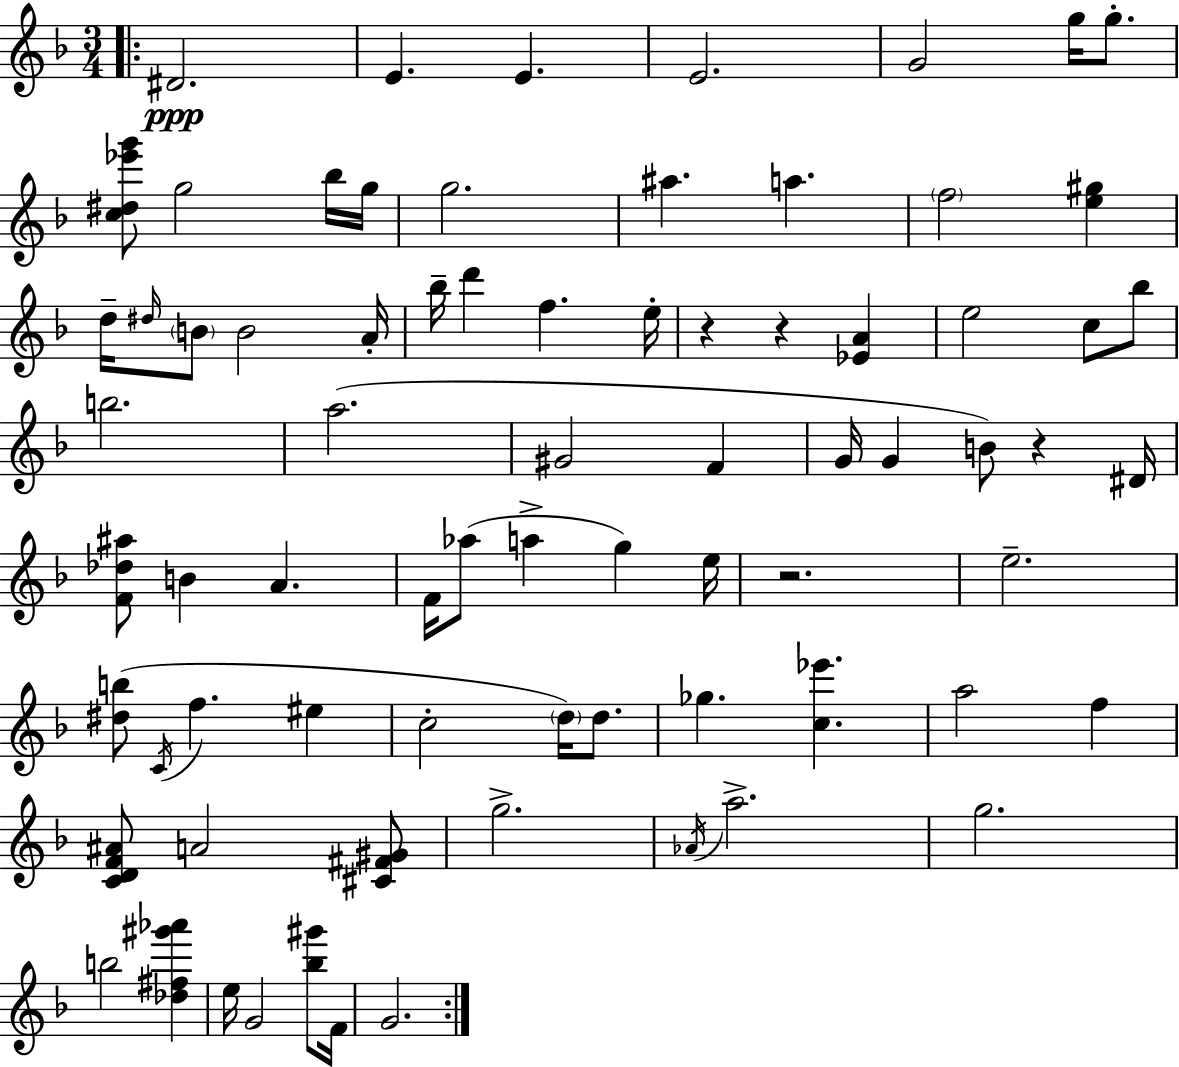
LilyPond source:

{
  \clef treble
  \numericTimeSignature
  \time 3/4
  \key d \minor
  \repeat volta 2 { \bar ".|:" dis'2.\ppp | e'4. e'4. | e'2. | g'2 g''16 g''8.-. | \break <c'' dis'' ees''' g'''>8 g''2 bes''16 g''16 | g''2. | ais''4. a''4. | \parenthesize f''2 <e'' gis''>4 | \break d''16-- \grace { dis''16 } \parenthesize b'8 b'2 a'16-. | bes''16-- d'''4 f''4. e''16-. | r4 r4 <ees' a'>4 | e''2 c''8 bes''8 | \break b''2. | a''2.( | gis'2 f'4 | g'16 g'4 b'8) r4 dis'16 | \break <f' des'' ais''>8 b'4 a'4. | f'16 aes''8( a''4-> g''4) e''16 | r2. | e''2.-- | \break <dis'' b''>8( \acciaccatura { c'16 } f''4. eis''4 | c''2-. \parenthesize d''16) d''8. | ges''4. <c'' ees'''>4. | a''2 f''4 | \break <c' d' f' ais'>8 a'2 <cis' fis' gis'>8 | g''2.-> | \acciaccatura { aes'16 } a''2.-> | g''2. | \break b''2 <des'' fis'' gis''' aes'''>4 | e''16 g'2 <bes'' gis'''>8 f'16 | g'2. | }
}